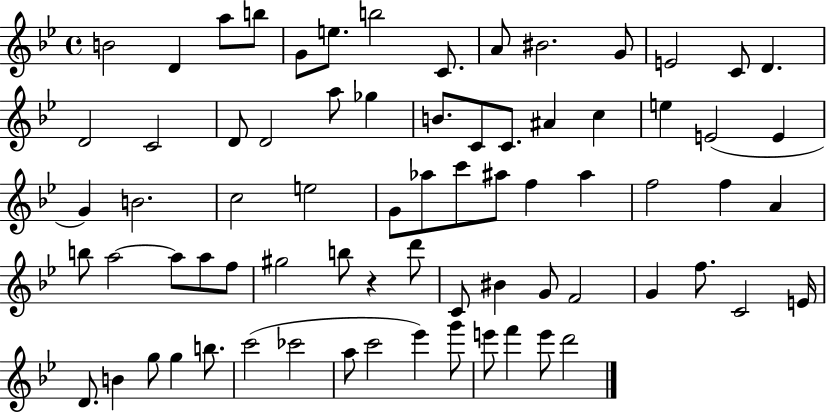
{
  \clef treble
  \time 4/4
  \defaultTimeSignature
  \key bes \major
  b'2 d'4 a''8 b''8 | g'8 e''8. b''2 c'8. | a'8 bis'2. g'8 | e'2 c'8 d'4. | \break d'2 c'2 | d'8 d'2 a''8 ges''4 | b'8. c'8 c'8. ais'4 c''4 | e''4 e'2( e'4 | \break g'4) b'2. | c''2 e''2 | g'8 aes''8 c'''8 ais''8 f''4 ais''4 | f''2 f''4 a'4 | \break b''8 a''2~ a''8 a''8 f''8 | gis''2 b''8 r4 d'''8 | c'8 bis'4 g'8 f'2 | g'4 f''8. c'2 e'16 | \break d'8. b'4 g''8 g''4 b''8. | c'''2( ces'''2 | a''8 c'''2 ees'''4) g'''8 | e'''8 f'''4 e'''8 d'''2 | \break \bar "|."
}